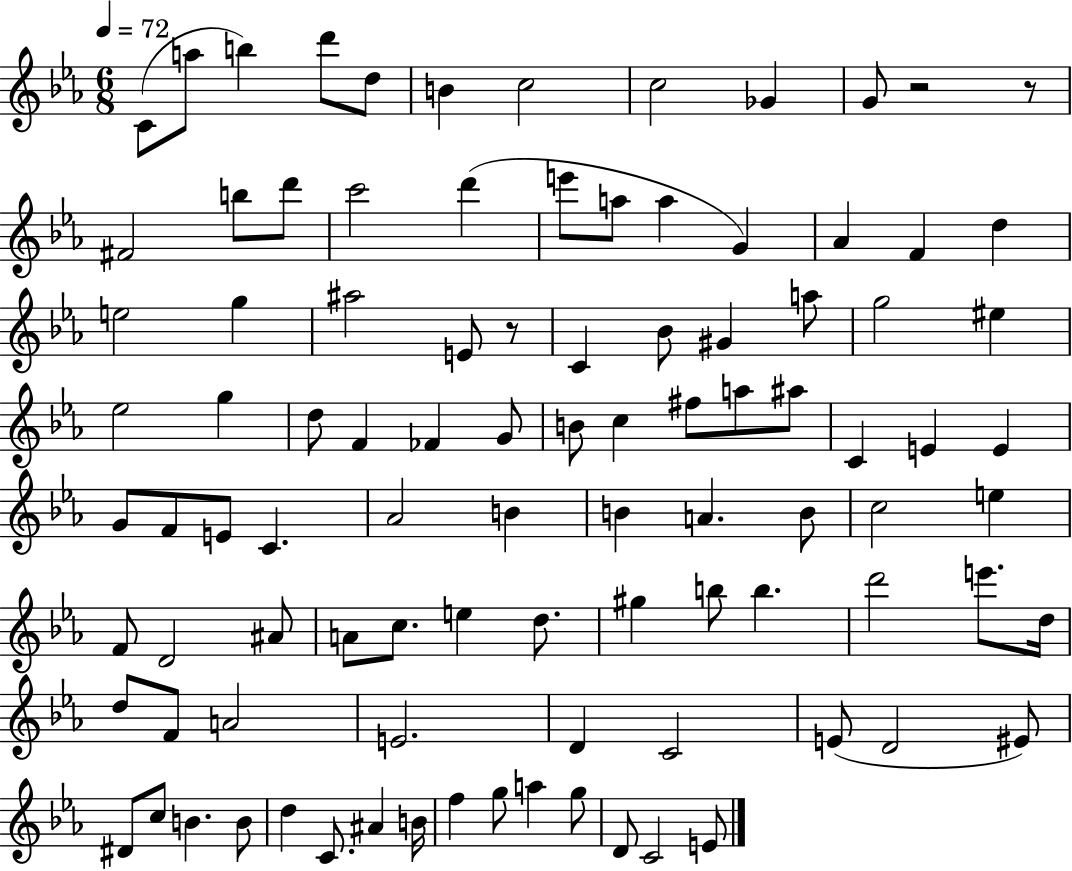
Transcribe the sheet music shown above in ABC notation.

X:1
T:
M:6/8
L:1/8
Q:1/4=72
K:Eb
(C =a =b2) d' d | =B2 c4 | c4 _G2 | G z4 z |
^F4 =b d' | c'4 (d'2 | =e' =a =a2 G2) | A2 F2 d2 |
=e4 g2 | ^a4 =E z | C2 B ^G2 =a | g4 ^e2 |
e4 g2 | d F2 _F2 G | =B c2 ^f =a ^a | C2 =E2 =E2 |
G F =E C3 | A4 =B2 | =B2 =A3 =B | c4 =e2 |
F D4 ^A | =A c3/2 =e2 d3/2 | ^g2 =b =b3 | d'4 =e'3/2 d/2 |
d F =A4 | =E6 | D2 C4 | (=E D4 ^E) |
^D c =B3 =B | d2 C3/2 ^A2 =B/2 | f2 g =a2 g | D C4 =E |]